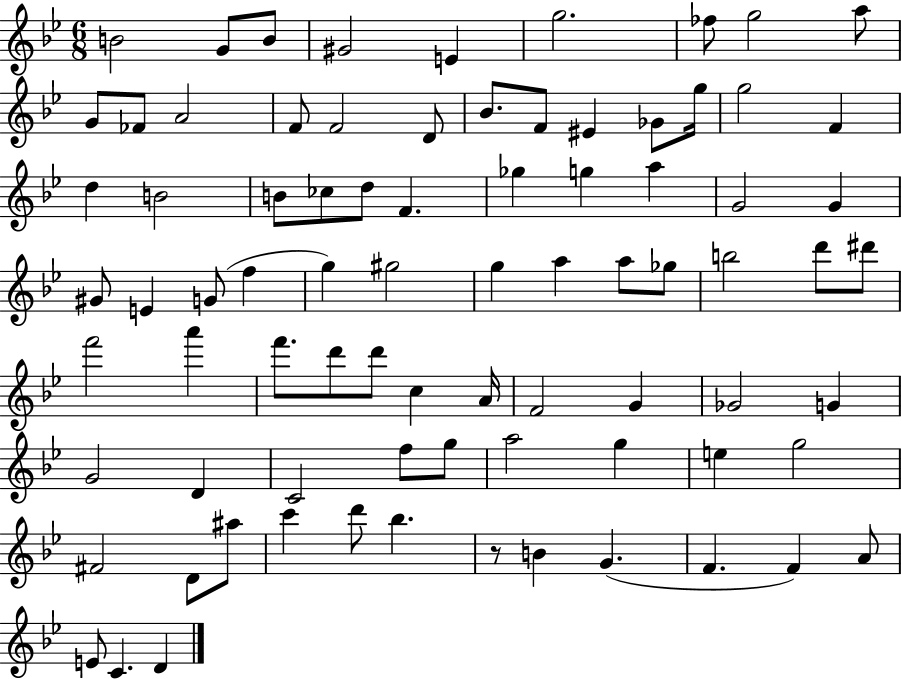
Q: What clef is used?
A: treble